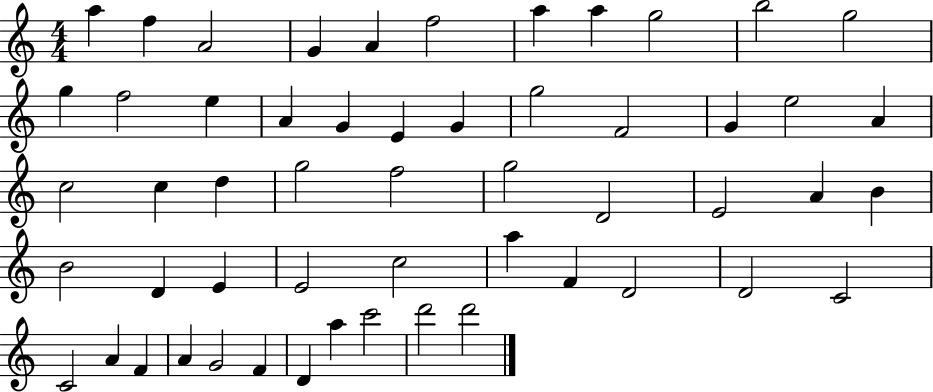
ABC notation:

X:1
T:
M:4/4
L:1/8
K:C
a2 f2 A4 | G2 A2 f4 | a2 a2 g4 | b4 g4 |
g2 f4 e2 | A2 G2 E2 G2 | g4 F4 | G2 e4 A2 |
c4 c2 d2 | g4 f4 | g4 D4 | E4 A2 B2 |
B4 D2 E2 | E4 c4 | a2 F2 D4 | D4 C4 |
C4 A2 F2 | A2 G4 F2 | D2 a2 c'4 | d'4 d'4 |]